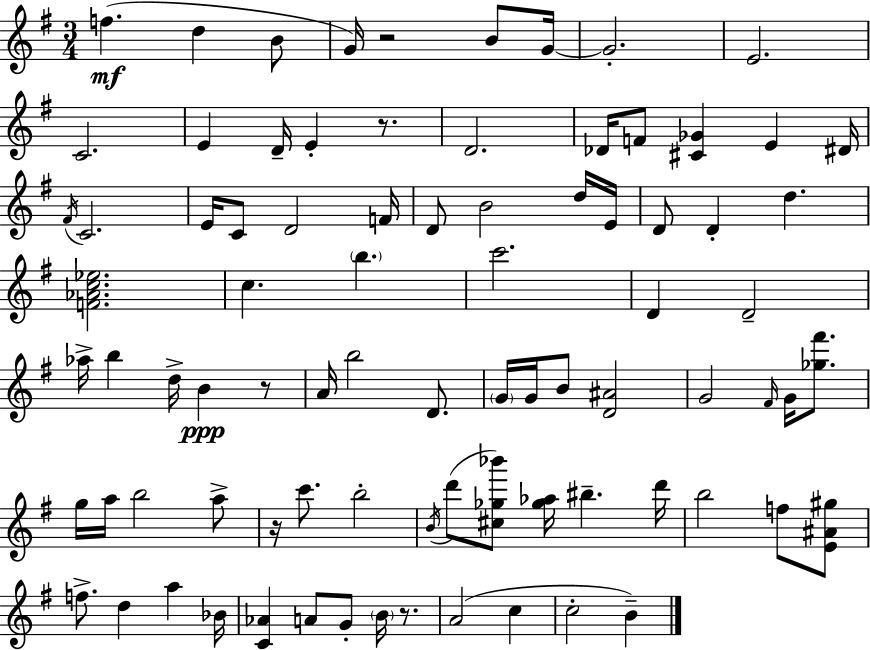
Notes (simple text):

F5/q. D5/q B4/e G4/s R/h B4/e G4/s G4/h. E4/h. C4/h. E4/q D4/s E4/q R/e. D4/h. Db4/s F4/e [C#4,Gb4]/q E4/q D#4/s {F#4/s} C4/h. E4/s C4/e D4/h F4/s D4/e B4/h D5/s E4/s D4/e D4/q D5/q. [F4,Ab4,C5,Eb5]/h. C5/q. B5/q. C6/h. D4/q D4/h Ab5/s B5/q D5/s B4/q R/e A4/s B5/h D4/e. G4/s G4/s B4/e [D4,A#4]/h G4/h {F#4/s} G4/s [Gb5,F#6]/e. G5/s A5/s B5/h A5/e R/s C6/e. B5/h {B4/s} D6/e [C#5,Gb5,Bb6]/e [Gb5,Ab5]/s B#5/q. D6/s B5/h F5/e [E4,A#4,G#5]/e F5/e. D5/q A5/q Bb4/s [C4,Ab4]/q A4/e G4/e B4/s R/e. A4/h C5/q C5/h B4/q